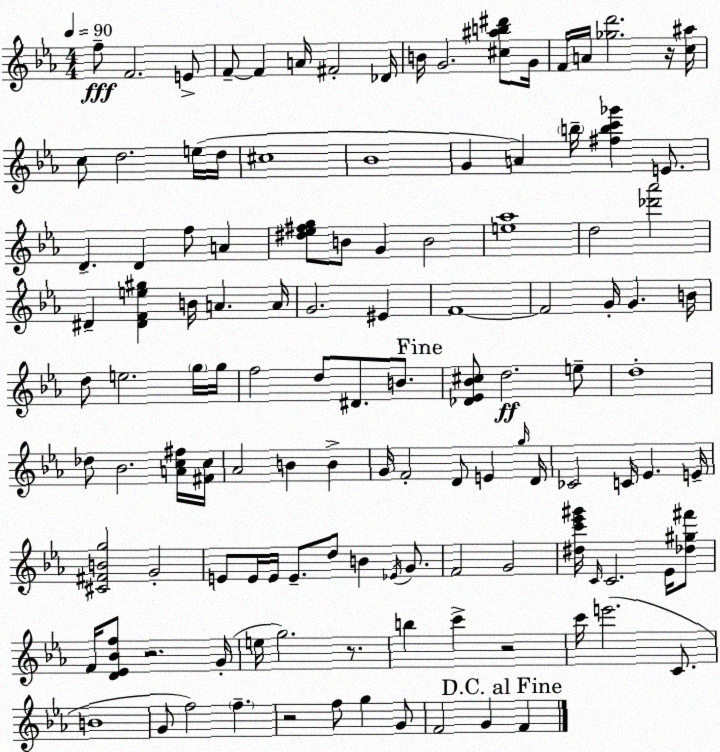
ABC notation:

X:1
T:
M:4/4
L:1/8
Q:1/4=90
K:Eb
!fff!!tenuto!f F6 !accent!=E | !tenuto!F- F2 =A/2 .^F4 _D/2 | =B/2 G6 [^c^a=b^d'] G/2 | F/2 =A/2 [_gd']6 z/2 [c^a]/2 |
c d6 (=e/2 d/2 | ^c8 | B8 | G2 =A2) !tenuto!=b/2 [^f=bc'_g']2 =E3/2 |
!tenuto!D3 D2 f =A2 | [^de^fg] =B G2 =B4 | [=ea]8 | d4 [_d'a']4 |
!tenuto!^D2 [^DF=e^g]2 =B/2 =A3 =A/2 | G6 ^E2 | F8- | F4 .G/2 G3 =B/2 |
d =e6 g/2 g/2 | f4 d ^D3/2 =B3/2 "^Fine"| [_DEB^c] !ff!=d6 !tenuto!=e | .d8 |
_d B6 [=Ac^f]/2 [^Fc]/2 | A4 =B2 !accent!=B2 | G/2 .F4 D =E2 {g/2} D/2 | _C4 =C/2 E3 !tenuto!=E/2 |
[^C^F=Bg]4 .G4 | =E =E/2 =E/2 !tenuto!=E3/2 d =B2 {/_E/2} G3/2 | F4 G4 | [^dc'e'^g']/2 {C/2} C6 E/2 [_d^g^f'] |
F/2 [DEBf] z6 (.G/2 | =e/2 g6) z3/2 | =b2 !accent!c'2 z4 | c'/2 (=e'6 C3/2 |
=B8 | G f4) !tenuto!f3 | z4 f g2 G | F4 G2 F2 "^D.C. al Fine"|]